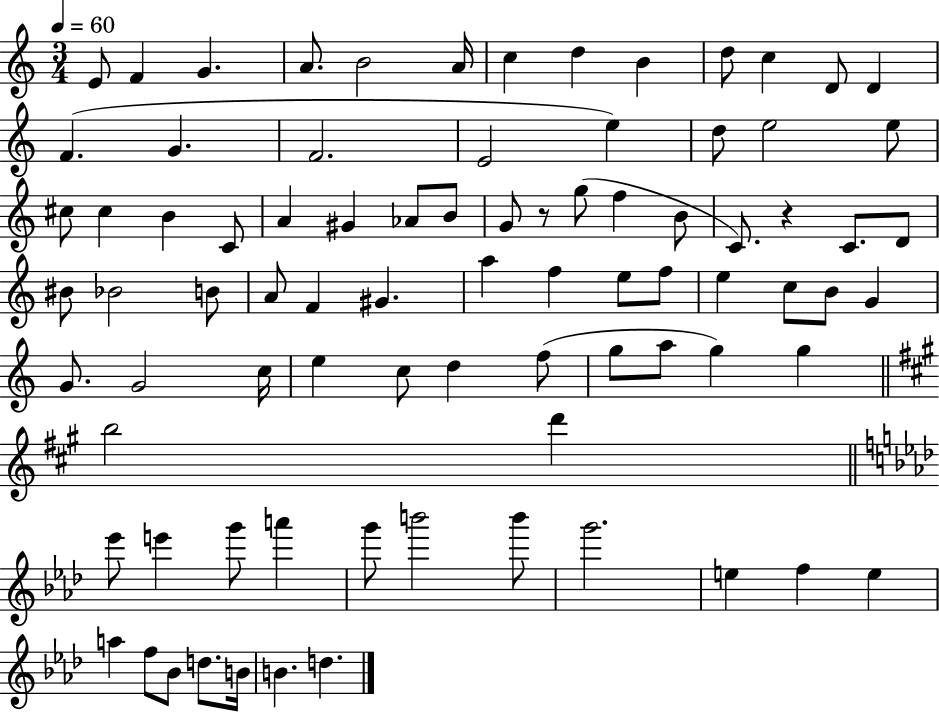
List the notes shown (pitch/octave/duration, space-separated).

E4/e F4/q G4/q. A4/e. B4/h A4/s C5/q D5/q B4/q D5/e C5/q D4/e D4/q F4/q. G4/q. F4/h. E4/h E5/q D5/e E5/h E5/e C#5/e C#5/q B4/q C4/e A4/q G#4/q Ab4/e B4/e G4/e R/e G5/e F5/q B4/e C4/e. R/q C4/e. D4/e B#4/e Bb4/h B4/e A4/e F4/q G#4/q. A5/q F5/q E5/e F5/e E5/q C5/e B4/e G4/q G4/e. G4/h C5/s E5/q C5/e D5/q F5/e G5/e A5/e G5/q G5/q B5/h D6/q Eb6/e E6/q G6/e A6/q G6/e B6/h B6/e G6/h. E5/q F5/q E5/q A5/q F5/e Bb4/e D5/e. B4/s B4/q. D5/q.